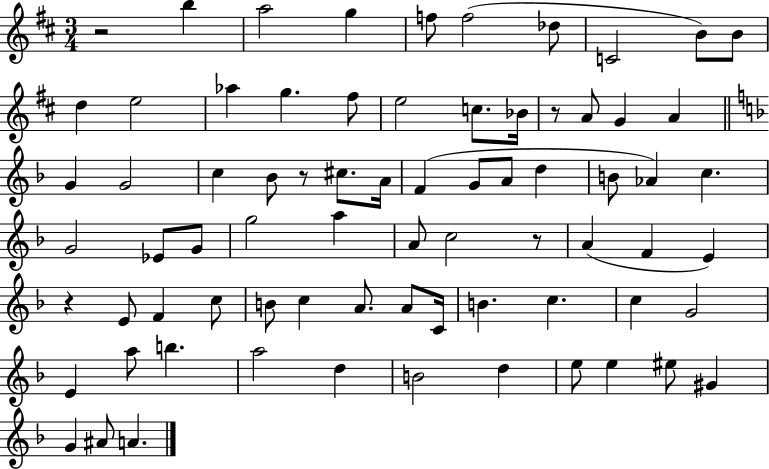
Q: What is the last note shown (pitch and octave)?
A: A4